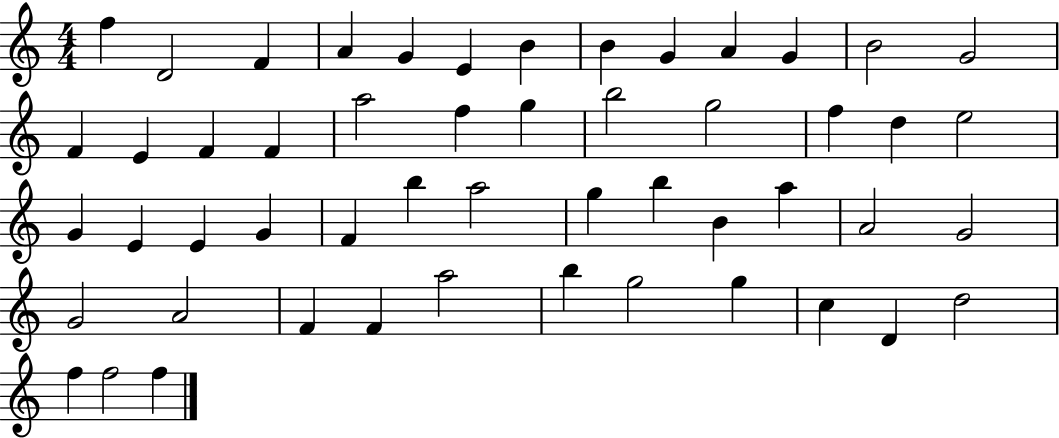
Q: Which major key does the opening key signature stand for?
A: C major